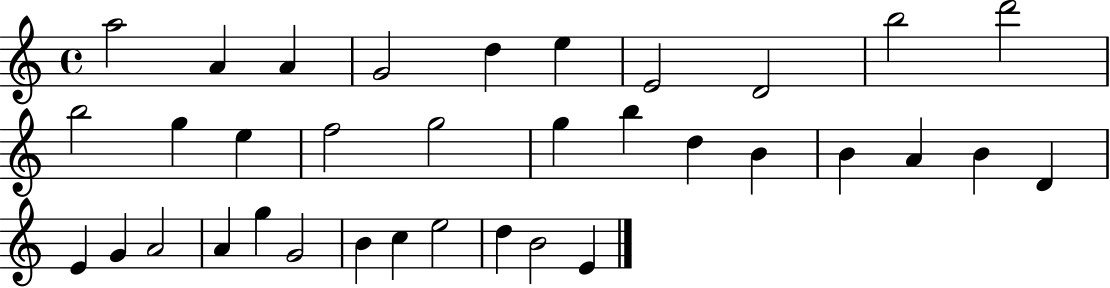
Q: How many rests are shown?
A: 0